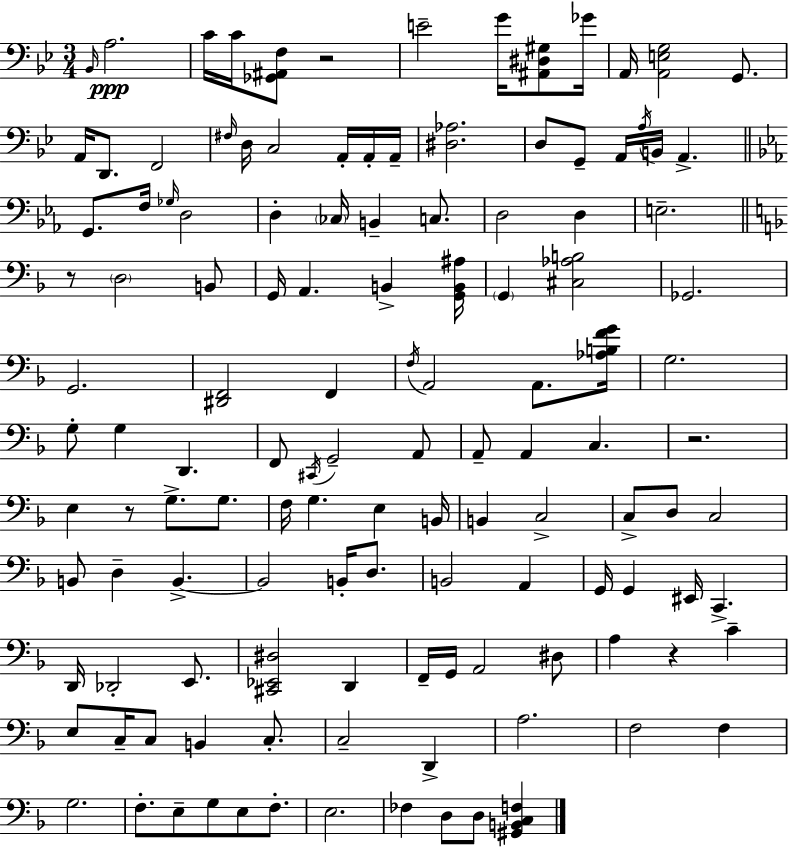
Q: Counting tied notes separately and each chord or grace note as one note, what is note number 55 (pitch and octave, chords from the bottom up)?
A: [Ab3,B3,F4,G4]